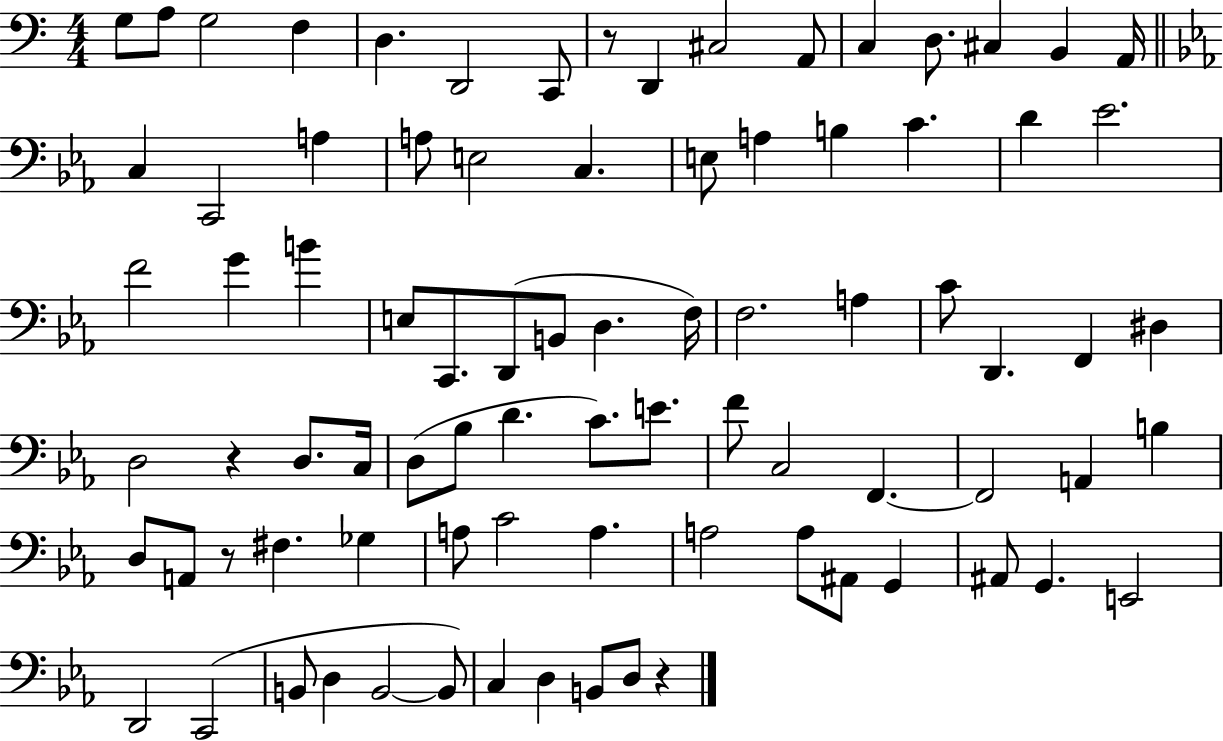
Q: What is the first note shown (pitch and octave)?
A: G3